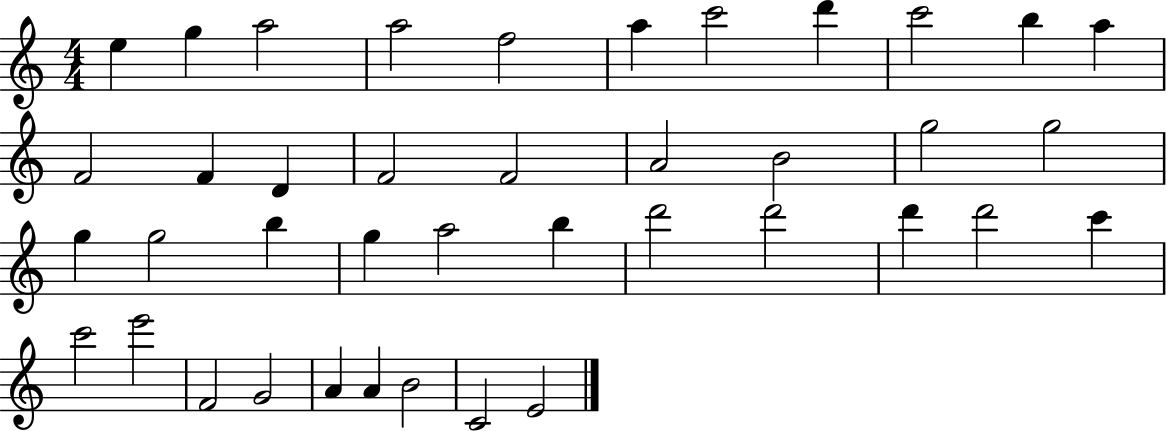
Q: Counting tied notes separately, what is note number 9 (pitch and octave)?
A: C6